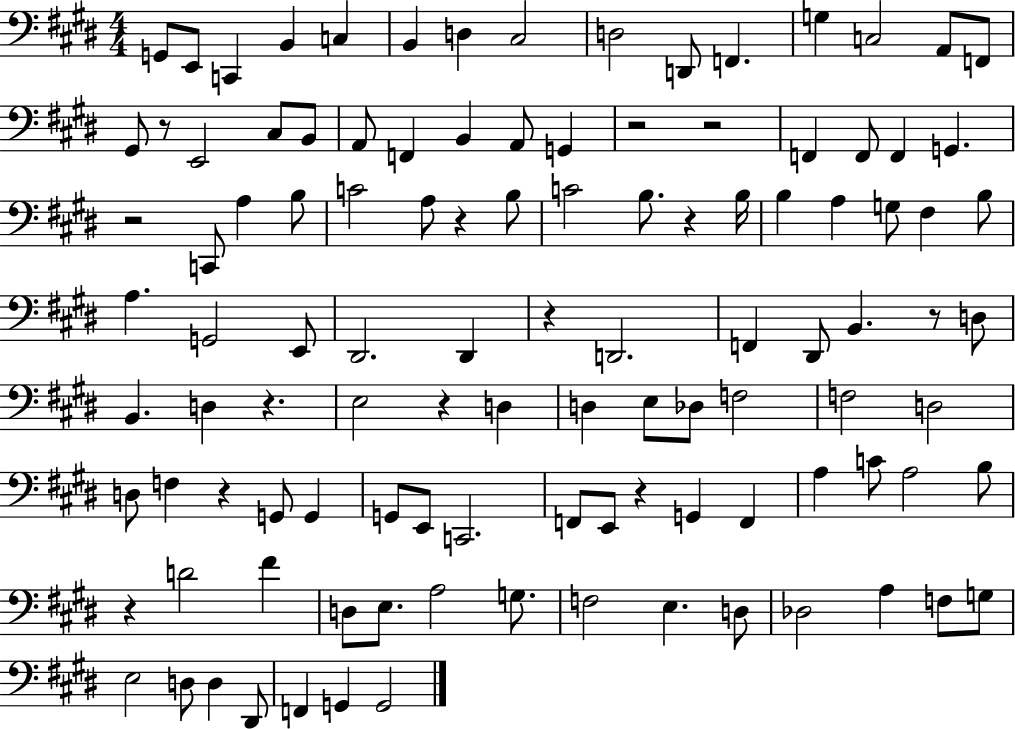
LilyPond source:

{
  \clef bass
  \numericTimeSignature
  \time 4/4
  \key e \major
  g,8 e,8 c,4 b,4 c4 | b,4 d4 cis2 | d2 d,8 f,4. | g4 c2 a,8 f,8 | \break gis,8 r8 e,2 cis8 b,8 | a,8 f,4 b,4 a,8 g,4 | r2 r2 | f,4 f,8 f,4 g,4. | \break r2 c,8 a4 b8 | c'2 a8 r4 b8 | c'2 b8. r4 b16 | b4 a4 g8 fis4 b8 | \break a4. g,2 e,8 | dis,2. dis,4 | r4 d,2. | f,4 dis,8 b,4. r8 d8 | \break b,4. d4 r4. | e2 r4 d4 | d4 e8 des8 f2 | f2 d2 | \break d8 f4 r4 g,8 g,4 | g,8 e,8 c,2. | f,8 e,8 r4 g,4 f,4 | a4 c'8 a2 b8 | \break r4 d'2 fis'4 | d8 e8. a2 g8. | f2 e4. d8 | des2 a4 f8 g8 | \break e2 d8 d4 dis,8 | f,4 g,4 g,2 | \bar "|."
}